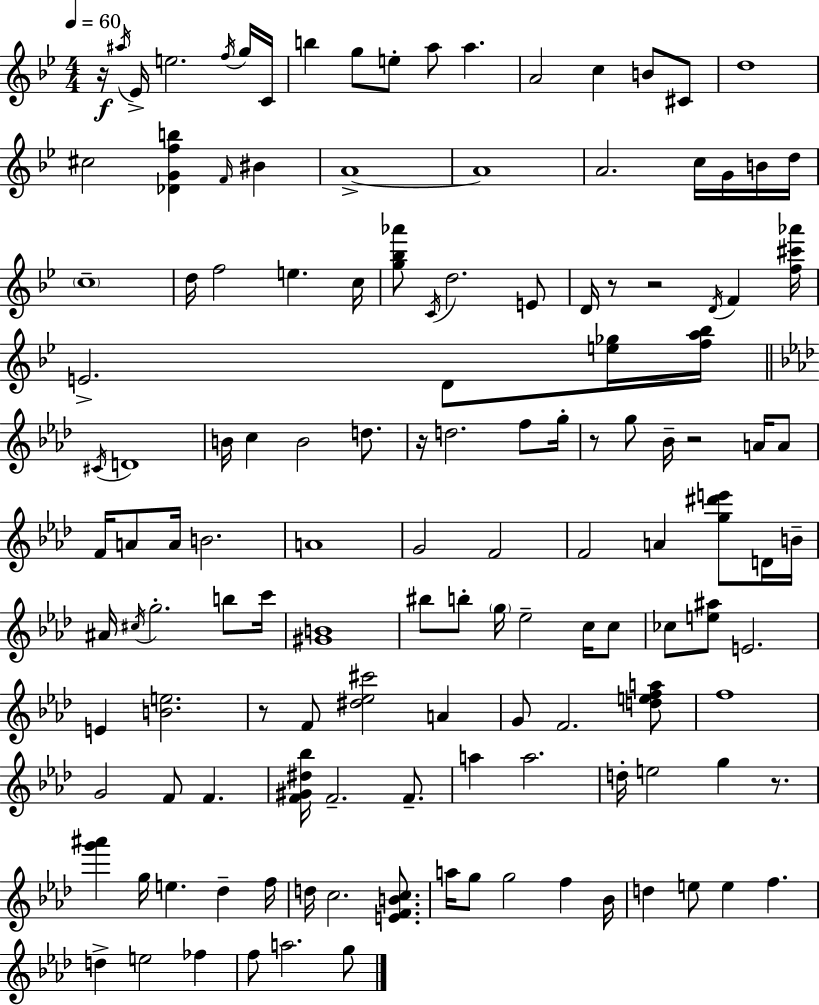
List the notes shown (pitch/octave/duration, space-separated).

R/s {A#5/s} Eb4/s E5/h. {F5/s} G5/s C4/s B5/q G5/e E5/e A5/e A5/q. A4/h C5/q B4/e C#4/e D5/w C#5/h [Db4,G4,F5,B5]/q {F4/s} B#4/q A4/w A4/w A4/h. C5/s G4/s B4/s D5/s C5/w D5/s F5/h E5/q. C5/s [G5,Bb5,Ab6]/e {C4/s} D5/h. E4/e D4/s R/e R/h {D4/s} F4/q [F5,C#6,Ab6]/s E4/h. D4/e [E5,Gb5]/s [F5,A5,Bb5]/s {C#4/s} D4/w B4/s C5/q B4/h D5/e. R/s D5/h. F5/e G5/s R/e G5/e Bb4/s R/h A4/s A4/e F4/s A4/e A4/s B4/h. A4/w G4/h F4/h F4/h A4/q [G5,D#6,E6]/e D4/s B4/s A#4/s {C#5/s} G5/h. B5/e C6/s [G#4,B4]/w B#5/e B5/e G5/s Eb5/h C5/s C5/e Cb5/e [E5,A#5]/e E4/h. E4/q [B4,E5]/h. R/e F4/e [D#5,Eb5,C#6]/h A4/q G4/e F4/h. [D5,E5,F5,A5]/e F5/w G4/h F4/e F4/q. [F4,G#4,D#5,Bb5]/s F4/h. F4/e. A5/q A5/h. D5/s E5/h G5/q R/e. [G6,A#6]/q G5/s E5/q. Db5/q F5/s D5/s C5/h. [E4,F4,B4,C5]/e. A5/s G5/e G5/h F5/q Bb4/s D5/q E5/e E5/q F5/q. D5/q E5/h Fb5/q F5/e A5/h. G5/e